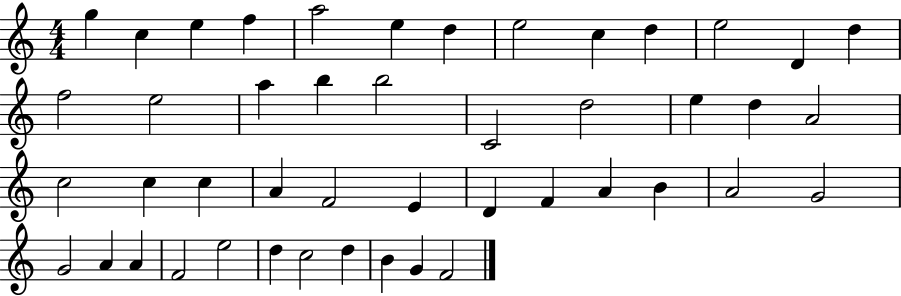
G5/q C5/q E5/q F5/q A5/h E5/q D5/q E5/h C5/q D5/q E5/h D4/q D5/q F5/h E5/h A5/q B5/q B5/h C4/h D5/h E5/q D5/q A4/h C5/h C5/q C5/q A4/q F4/h E4/q D4/q F4/q A4/q B4/q A4/h G4/h G4/h A4/q A4/q F4/h E5/h D5/q C5/h D5/q B4/q G4/q F4/h